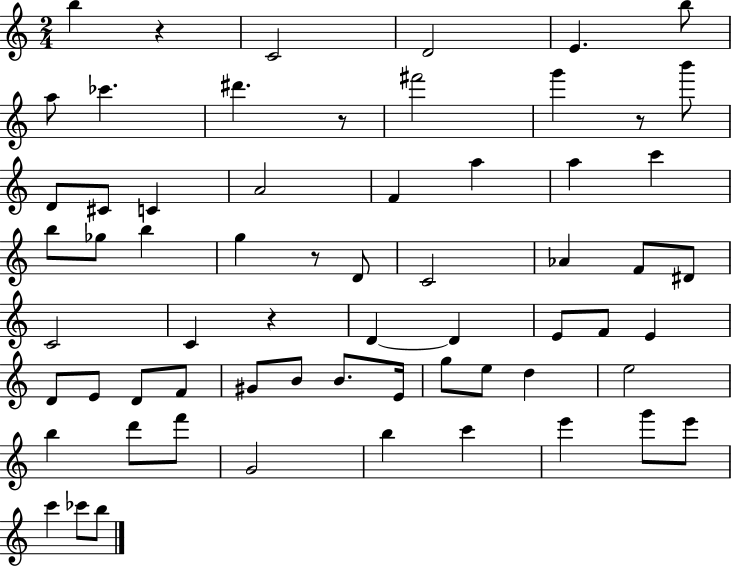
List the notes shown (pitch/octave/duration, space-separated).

B5/q R/q C4/h D4/h E4/q. B5/e A5/e Cb6/q. D#6/q. R/e F#6/h G6/q R/e B6/e D4/e C#4/e C4/q A4/h F4/q A5/q A5/q C6/q B5/e Gb5/e B5/q G5/q R/e D4/e C4/h Ab4/q F4/e D#4/e C4/h C4/q R/q D4/q D4/q E4/e F4/e E4/q D4/e E4/e D4/e F4/e G#4/e B4/e B4/e. E4/s G5/e E5/e D5/q E5/h B5/q D6/e F6/e G4/h B5/q C6/q E6/q G6/e E6/e C6/q Cb6/e B5/e